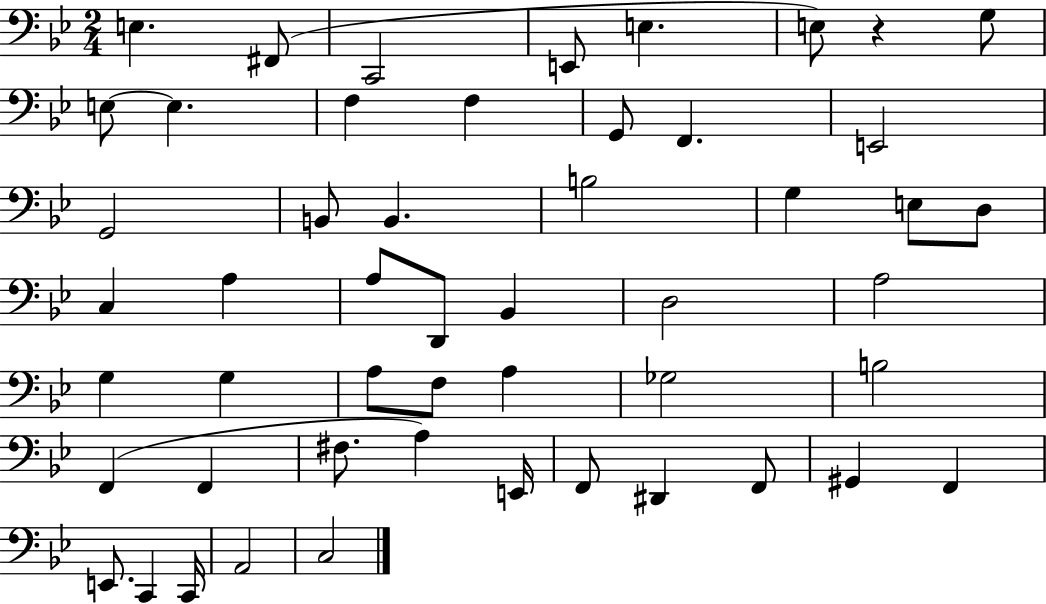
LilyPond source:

{
  \clef bass
  \numericTimeSignature
  \time 2/4
  \key bes \major
  e4. fis,8( | c,2 | e,8 e4. | e8) r4 g8 | \break e8~ e4. | f4 f4 | g,8 f,4. | e,2 | \break g,2 | b,8 b,4. | b2 | g4 e8 d8 | \break c4 a4 | a8 d,8 bes,4 | d2 | a2 | \break g4 g4 | a8 f8 a4 | ges2 | b2 | \break f,4( f,4 | fis8. a4) e,16 | f,8 dis,4 f,8 | gis,4 f,4 | \break e,8. c,4 c,16 | a,2 | c2 | \bar "|."
}